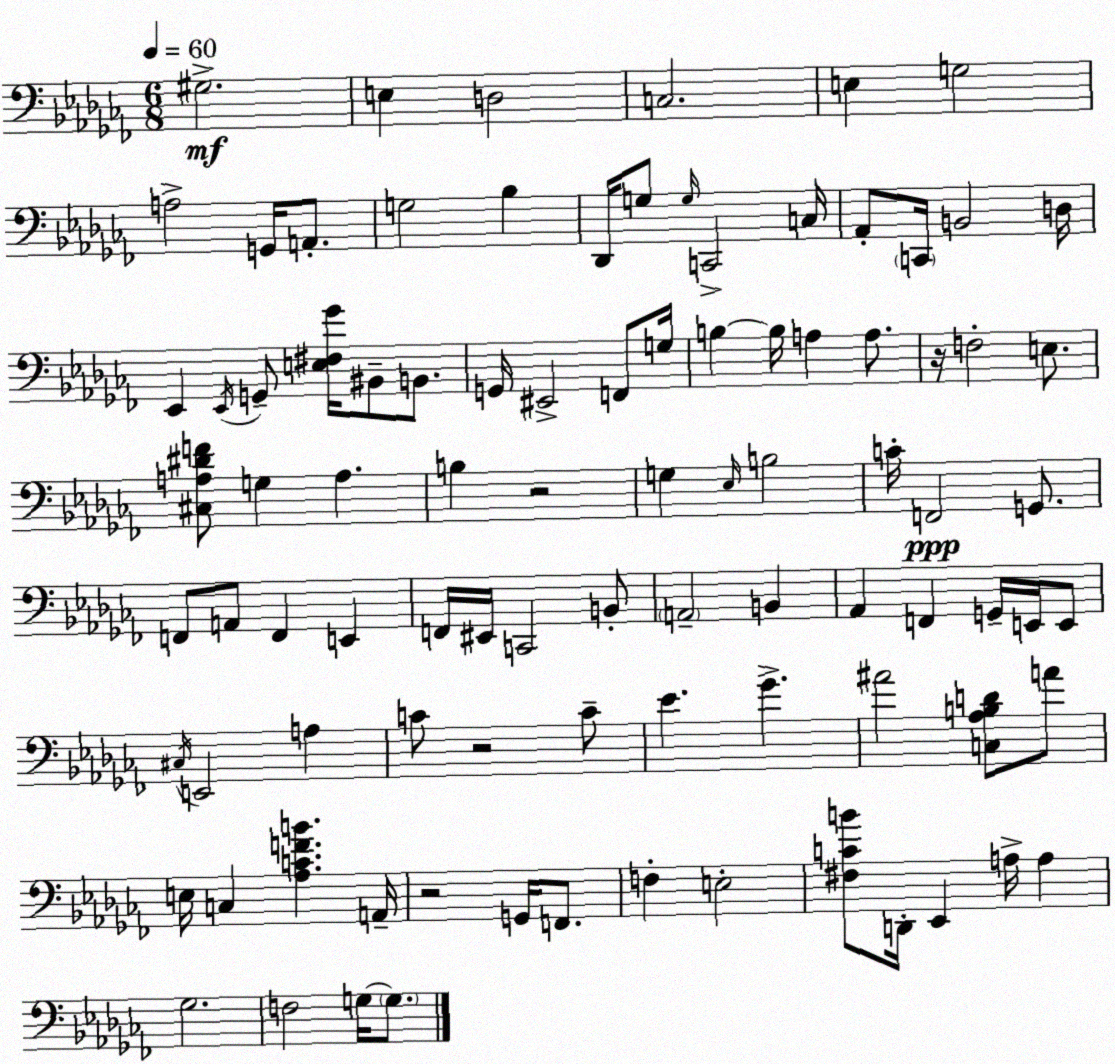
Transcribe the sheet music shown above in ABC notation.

X:1
T:
M:6/8
L:1/8
Q:1/4=60
K:Abm clef=bass
!mf!!accent!^G,6 | =E,2 =D,4 | =C,6 | =E,2 =G,4 |
!accent!=A,4 =G,,/2 .=A,,3/2 | =G,4 B,2 | D,,/2 =G, {=G,/2} !accent!=C,,4 =C,/2 | .A,, =C,,/2 =B,,4 =D,/2 |
E,,2 {/E,,/2} !tenuto!=G,, [=E,^F,_G]/2 !tenuto!^B,, =B,,3/2 | =G,,/2 !accent!^E,,4 =F,, =G,/2 | =B,2- =B,/2 =A,2 =A,3/2 | z/2 .=F,4 =E,3/2 |
[^C,=A,^D=F] =G,2 =A,3 | =B,2 z4 | =G,2 {E,/2} =B,4 | .=C/2 !ppp!=F,,4 =G,,3/2 |
=F,, =A,, =F,,2 =E,,2 | =F,,/2 ^E,,/2 =C,,4 .=B,, | !tenuto!=A,,4 =B,,2 | A,,2 =F,,2 !tenuto!=G,,/2 =E,,/2 =E,, |
{/^C,/2} =E,,4 =A,2 | =C z4 !tenuto!=C | E3 !accent!G3 | ^A4 [=C,_A,=B,=D] =A |
=E,/2 =C,2 [A,=C=F=B]3 !tenuto!=A,,/2 | z4 =G,,/2 =F,,3/2 | .=F,2 .=E,4 | [^F,=C=B] .=D,,/2 E,,2 !accent!=A,/2 =A,2 |
G,6 | =F,4 =G,/2- =G,3/2 |]